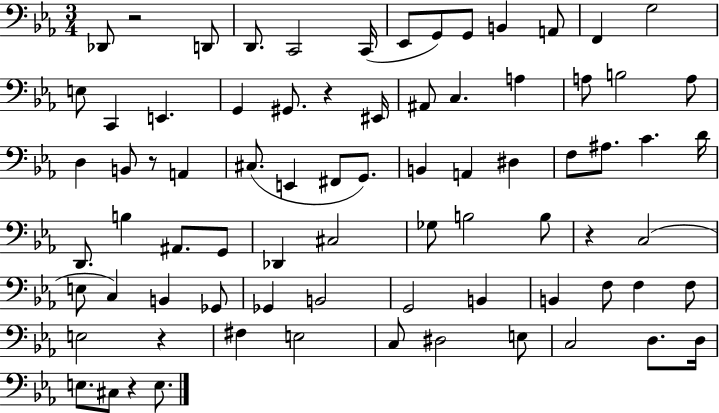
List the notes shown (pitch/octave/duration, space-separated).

Db2/e R/h D2/e D2/e. C2/h C2/s Eb2/e G2/e G2/e B2/q A2/e F2/q G3/h E3/e C2/q E2/q. G2/q G#2/e. R/q E#2/s A#2/e C3/q. A3/q A3/e B3/h A3/e D3/q B2/e R/e A2/q C#3/e. E2/q F#2/e G2/e. B2/q A2/q D#3/q F3/e A#3/e. C4/q. D4/s D2/e. B3/q A#2/e. G2/e Db2/q C#3/h Gb3/e B3/h B3/e R/q C3/h E3/e C3/q B2/q Gb2/e Gb2/q B2/h G2/h B2/q B2/q F3/e F3/q F3/e E3/h R/q F#3/q E3/h C3/e D#3/h E3/e C3/h D3/e. D3/s E3/e. C#3/e R/q E3/e.